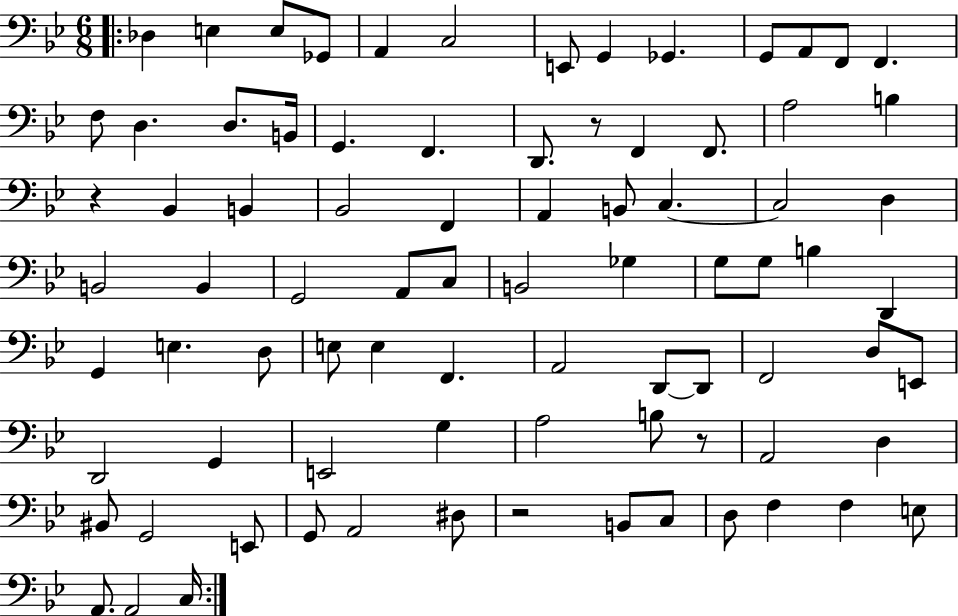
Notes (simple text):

Db3/q E3/q E3/e Gb2/e A2/q C3/h E2/e G2/q Gb2/q. G2/e A2/e F2/e F2/q. F3/e D3/q. D3/e. B2/s G2/q. F2/q. D2/e. R/e F2/q F2/e. A3/h B3/q R/q Bb2/q B2/q Bb2/h F2/q A2/q B2/e C3/q. C3/h D3/q B2/h B2/q G2/h A2/e C3/e B2/h Gb3/q G3/e G3/e B3/q D2/q G2/q E3/q. D3/e E3/e E3/q F2/q. A2/h D2/e D2/e F2/h D3/e E2/e D2/h G2/q E2/h G3/q A3/h B3/e R/e A2/h D3/q B#2/e G2/h E2/e G2/e A2/h D#3/e R/h B2/e C3/e D3/e F3/q F3/q E3/e A2/e. A2/h C3/s